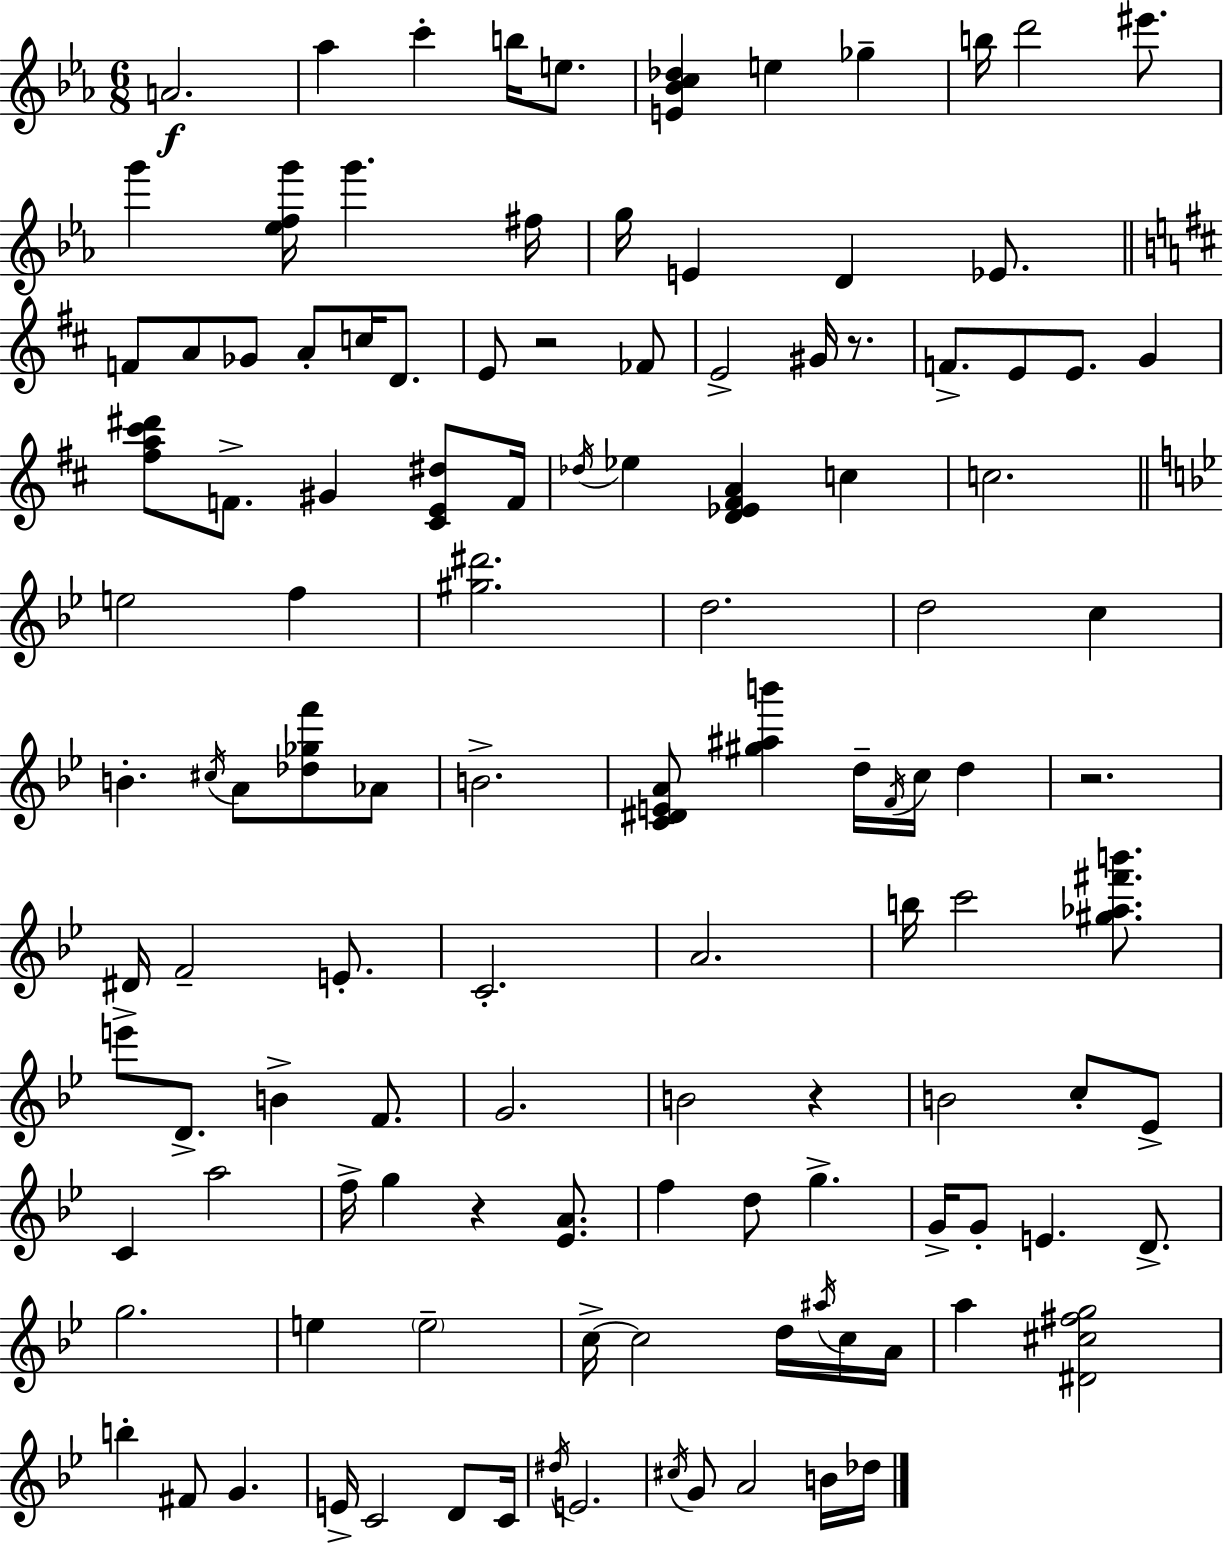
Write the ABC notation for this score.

X:1
T:
M:6/8
L:1/8
K:Cm
!f!=A6 | a2 .c'2 =b/2 =e3/2 | [=EBc_d]2 =e2 !tenuto!_g2 | =b/2 d'4 ^e'3/2 |
g'2 [efg']/2 g'3 ^f/2 | g/2 =E2 D2 _E3/2 ||
K:D
=F A _G .A =c/2 D3/2 | E z4 _F | !accent!E4 ^G/2 z3/2 | !accent!=F3/2 E E3/2 G2 |
[fac'^d'] !accent!=F3/2 ^G2 [CE^d] =F/2 | {/_d/2} _e2 [=D_EFA]2 =c2 | =c6 ||
K:Gm
=e4 f2 | [^g^d']6 | d6 | d4 c2 |
.=B3 {/^c/2} A [_d_gf'] _A | !accent!=B6 | [C^D=EA] [^g^a=b']2 !tenuto!=d/2 {/F/2} c/2 =d2 | z6 |
^D/2 !tenuto!F4 .=E3/2 | .C6 | A6 | =b/2 c'4 [^g_a^f'=b']3/2 |
!accent!=e' !accent!D3/2 !accent!=B2 F3/2 | G6 | =B4 z2 | =B4 .c !accent!E |
C2 a4 | !accent!f/2 g2 z2 [EA]3/2 | f2 d !accent!g3 | !accent!G/2 .G =E3 !accent!D3/2 |
g6 | =e2 !tenuto!=e4 | !accent!c/2- c4 d/2 {/^a/2} c/2 =A/2 | a2 [^D^c^fg]4 |
.=b2 ^F G3 | !accent!=E/2 C4 D C/2 | {/^d/2} =E6 | {/^c/2} G A4 =B/2 _d/2 |]